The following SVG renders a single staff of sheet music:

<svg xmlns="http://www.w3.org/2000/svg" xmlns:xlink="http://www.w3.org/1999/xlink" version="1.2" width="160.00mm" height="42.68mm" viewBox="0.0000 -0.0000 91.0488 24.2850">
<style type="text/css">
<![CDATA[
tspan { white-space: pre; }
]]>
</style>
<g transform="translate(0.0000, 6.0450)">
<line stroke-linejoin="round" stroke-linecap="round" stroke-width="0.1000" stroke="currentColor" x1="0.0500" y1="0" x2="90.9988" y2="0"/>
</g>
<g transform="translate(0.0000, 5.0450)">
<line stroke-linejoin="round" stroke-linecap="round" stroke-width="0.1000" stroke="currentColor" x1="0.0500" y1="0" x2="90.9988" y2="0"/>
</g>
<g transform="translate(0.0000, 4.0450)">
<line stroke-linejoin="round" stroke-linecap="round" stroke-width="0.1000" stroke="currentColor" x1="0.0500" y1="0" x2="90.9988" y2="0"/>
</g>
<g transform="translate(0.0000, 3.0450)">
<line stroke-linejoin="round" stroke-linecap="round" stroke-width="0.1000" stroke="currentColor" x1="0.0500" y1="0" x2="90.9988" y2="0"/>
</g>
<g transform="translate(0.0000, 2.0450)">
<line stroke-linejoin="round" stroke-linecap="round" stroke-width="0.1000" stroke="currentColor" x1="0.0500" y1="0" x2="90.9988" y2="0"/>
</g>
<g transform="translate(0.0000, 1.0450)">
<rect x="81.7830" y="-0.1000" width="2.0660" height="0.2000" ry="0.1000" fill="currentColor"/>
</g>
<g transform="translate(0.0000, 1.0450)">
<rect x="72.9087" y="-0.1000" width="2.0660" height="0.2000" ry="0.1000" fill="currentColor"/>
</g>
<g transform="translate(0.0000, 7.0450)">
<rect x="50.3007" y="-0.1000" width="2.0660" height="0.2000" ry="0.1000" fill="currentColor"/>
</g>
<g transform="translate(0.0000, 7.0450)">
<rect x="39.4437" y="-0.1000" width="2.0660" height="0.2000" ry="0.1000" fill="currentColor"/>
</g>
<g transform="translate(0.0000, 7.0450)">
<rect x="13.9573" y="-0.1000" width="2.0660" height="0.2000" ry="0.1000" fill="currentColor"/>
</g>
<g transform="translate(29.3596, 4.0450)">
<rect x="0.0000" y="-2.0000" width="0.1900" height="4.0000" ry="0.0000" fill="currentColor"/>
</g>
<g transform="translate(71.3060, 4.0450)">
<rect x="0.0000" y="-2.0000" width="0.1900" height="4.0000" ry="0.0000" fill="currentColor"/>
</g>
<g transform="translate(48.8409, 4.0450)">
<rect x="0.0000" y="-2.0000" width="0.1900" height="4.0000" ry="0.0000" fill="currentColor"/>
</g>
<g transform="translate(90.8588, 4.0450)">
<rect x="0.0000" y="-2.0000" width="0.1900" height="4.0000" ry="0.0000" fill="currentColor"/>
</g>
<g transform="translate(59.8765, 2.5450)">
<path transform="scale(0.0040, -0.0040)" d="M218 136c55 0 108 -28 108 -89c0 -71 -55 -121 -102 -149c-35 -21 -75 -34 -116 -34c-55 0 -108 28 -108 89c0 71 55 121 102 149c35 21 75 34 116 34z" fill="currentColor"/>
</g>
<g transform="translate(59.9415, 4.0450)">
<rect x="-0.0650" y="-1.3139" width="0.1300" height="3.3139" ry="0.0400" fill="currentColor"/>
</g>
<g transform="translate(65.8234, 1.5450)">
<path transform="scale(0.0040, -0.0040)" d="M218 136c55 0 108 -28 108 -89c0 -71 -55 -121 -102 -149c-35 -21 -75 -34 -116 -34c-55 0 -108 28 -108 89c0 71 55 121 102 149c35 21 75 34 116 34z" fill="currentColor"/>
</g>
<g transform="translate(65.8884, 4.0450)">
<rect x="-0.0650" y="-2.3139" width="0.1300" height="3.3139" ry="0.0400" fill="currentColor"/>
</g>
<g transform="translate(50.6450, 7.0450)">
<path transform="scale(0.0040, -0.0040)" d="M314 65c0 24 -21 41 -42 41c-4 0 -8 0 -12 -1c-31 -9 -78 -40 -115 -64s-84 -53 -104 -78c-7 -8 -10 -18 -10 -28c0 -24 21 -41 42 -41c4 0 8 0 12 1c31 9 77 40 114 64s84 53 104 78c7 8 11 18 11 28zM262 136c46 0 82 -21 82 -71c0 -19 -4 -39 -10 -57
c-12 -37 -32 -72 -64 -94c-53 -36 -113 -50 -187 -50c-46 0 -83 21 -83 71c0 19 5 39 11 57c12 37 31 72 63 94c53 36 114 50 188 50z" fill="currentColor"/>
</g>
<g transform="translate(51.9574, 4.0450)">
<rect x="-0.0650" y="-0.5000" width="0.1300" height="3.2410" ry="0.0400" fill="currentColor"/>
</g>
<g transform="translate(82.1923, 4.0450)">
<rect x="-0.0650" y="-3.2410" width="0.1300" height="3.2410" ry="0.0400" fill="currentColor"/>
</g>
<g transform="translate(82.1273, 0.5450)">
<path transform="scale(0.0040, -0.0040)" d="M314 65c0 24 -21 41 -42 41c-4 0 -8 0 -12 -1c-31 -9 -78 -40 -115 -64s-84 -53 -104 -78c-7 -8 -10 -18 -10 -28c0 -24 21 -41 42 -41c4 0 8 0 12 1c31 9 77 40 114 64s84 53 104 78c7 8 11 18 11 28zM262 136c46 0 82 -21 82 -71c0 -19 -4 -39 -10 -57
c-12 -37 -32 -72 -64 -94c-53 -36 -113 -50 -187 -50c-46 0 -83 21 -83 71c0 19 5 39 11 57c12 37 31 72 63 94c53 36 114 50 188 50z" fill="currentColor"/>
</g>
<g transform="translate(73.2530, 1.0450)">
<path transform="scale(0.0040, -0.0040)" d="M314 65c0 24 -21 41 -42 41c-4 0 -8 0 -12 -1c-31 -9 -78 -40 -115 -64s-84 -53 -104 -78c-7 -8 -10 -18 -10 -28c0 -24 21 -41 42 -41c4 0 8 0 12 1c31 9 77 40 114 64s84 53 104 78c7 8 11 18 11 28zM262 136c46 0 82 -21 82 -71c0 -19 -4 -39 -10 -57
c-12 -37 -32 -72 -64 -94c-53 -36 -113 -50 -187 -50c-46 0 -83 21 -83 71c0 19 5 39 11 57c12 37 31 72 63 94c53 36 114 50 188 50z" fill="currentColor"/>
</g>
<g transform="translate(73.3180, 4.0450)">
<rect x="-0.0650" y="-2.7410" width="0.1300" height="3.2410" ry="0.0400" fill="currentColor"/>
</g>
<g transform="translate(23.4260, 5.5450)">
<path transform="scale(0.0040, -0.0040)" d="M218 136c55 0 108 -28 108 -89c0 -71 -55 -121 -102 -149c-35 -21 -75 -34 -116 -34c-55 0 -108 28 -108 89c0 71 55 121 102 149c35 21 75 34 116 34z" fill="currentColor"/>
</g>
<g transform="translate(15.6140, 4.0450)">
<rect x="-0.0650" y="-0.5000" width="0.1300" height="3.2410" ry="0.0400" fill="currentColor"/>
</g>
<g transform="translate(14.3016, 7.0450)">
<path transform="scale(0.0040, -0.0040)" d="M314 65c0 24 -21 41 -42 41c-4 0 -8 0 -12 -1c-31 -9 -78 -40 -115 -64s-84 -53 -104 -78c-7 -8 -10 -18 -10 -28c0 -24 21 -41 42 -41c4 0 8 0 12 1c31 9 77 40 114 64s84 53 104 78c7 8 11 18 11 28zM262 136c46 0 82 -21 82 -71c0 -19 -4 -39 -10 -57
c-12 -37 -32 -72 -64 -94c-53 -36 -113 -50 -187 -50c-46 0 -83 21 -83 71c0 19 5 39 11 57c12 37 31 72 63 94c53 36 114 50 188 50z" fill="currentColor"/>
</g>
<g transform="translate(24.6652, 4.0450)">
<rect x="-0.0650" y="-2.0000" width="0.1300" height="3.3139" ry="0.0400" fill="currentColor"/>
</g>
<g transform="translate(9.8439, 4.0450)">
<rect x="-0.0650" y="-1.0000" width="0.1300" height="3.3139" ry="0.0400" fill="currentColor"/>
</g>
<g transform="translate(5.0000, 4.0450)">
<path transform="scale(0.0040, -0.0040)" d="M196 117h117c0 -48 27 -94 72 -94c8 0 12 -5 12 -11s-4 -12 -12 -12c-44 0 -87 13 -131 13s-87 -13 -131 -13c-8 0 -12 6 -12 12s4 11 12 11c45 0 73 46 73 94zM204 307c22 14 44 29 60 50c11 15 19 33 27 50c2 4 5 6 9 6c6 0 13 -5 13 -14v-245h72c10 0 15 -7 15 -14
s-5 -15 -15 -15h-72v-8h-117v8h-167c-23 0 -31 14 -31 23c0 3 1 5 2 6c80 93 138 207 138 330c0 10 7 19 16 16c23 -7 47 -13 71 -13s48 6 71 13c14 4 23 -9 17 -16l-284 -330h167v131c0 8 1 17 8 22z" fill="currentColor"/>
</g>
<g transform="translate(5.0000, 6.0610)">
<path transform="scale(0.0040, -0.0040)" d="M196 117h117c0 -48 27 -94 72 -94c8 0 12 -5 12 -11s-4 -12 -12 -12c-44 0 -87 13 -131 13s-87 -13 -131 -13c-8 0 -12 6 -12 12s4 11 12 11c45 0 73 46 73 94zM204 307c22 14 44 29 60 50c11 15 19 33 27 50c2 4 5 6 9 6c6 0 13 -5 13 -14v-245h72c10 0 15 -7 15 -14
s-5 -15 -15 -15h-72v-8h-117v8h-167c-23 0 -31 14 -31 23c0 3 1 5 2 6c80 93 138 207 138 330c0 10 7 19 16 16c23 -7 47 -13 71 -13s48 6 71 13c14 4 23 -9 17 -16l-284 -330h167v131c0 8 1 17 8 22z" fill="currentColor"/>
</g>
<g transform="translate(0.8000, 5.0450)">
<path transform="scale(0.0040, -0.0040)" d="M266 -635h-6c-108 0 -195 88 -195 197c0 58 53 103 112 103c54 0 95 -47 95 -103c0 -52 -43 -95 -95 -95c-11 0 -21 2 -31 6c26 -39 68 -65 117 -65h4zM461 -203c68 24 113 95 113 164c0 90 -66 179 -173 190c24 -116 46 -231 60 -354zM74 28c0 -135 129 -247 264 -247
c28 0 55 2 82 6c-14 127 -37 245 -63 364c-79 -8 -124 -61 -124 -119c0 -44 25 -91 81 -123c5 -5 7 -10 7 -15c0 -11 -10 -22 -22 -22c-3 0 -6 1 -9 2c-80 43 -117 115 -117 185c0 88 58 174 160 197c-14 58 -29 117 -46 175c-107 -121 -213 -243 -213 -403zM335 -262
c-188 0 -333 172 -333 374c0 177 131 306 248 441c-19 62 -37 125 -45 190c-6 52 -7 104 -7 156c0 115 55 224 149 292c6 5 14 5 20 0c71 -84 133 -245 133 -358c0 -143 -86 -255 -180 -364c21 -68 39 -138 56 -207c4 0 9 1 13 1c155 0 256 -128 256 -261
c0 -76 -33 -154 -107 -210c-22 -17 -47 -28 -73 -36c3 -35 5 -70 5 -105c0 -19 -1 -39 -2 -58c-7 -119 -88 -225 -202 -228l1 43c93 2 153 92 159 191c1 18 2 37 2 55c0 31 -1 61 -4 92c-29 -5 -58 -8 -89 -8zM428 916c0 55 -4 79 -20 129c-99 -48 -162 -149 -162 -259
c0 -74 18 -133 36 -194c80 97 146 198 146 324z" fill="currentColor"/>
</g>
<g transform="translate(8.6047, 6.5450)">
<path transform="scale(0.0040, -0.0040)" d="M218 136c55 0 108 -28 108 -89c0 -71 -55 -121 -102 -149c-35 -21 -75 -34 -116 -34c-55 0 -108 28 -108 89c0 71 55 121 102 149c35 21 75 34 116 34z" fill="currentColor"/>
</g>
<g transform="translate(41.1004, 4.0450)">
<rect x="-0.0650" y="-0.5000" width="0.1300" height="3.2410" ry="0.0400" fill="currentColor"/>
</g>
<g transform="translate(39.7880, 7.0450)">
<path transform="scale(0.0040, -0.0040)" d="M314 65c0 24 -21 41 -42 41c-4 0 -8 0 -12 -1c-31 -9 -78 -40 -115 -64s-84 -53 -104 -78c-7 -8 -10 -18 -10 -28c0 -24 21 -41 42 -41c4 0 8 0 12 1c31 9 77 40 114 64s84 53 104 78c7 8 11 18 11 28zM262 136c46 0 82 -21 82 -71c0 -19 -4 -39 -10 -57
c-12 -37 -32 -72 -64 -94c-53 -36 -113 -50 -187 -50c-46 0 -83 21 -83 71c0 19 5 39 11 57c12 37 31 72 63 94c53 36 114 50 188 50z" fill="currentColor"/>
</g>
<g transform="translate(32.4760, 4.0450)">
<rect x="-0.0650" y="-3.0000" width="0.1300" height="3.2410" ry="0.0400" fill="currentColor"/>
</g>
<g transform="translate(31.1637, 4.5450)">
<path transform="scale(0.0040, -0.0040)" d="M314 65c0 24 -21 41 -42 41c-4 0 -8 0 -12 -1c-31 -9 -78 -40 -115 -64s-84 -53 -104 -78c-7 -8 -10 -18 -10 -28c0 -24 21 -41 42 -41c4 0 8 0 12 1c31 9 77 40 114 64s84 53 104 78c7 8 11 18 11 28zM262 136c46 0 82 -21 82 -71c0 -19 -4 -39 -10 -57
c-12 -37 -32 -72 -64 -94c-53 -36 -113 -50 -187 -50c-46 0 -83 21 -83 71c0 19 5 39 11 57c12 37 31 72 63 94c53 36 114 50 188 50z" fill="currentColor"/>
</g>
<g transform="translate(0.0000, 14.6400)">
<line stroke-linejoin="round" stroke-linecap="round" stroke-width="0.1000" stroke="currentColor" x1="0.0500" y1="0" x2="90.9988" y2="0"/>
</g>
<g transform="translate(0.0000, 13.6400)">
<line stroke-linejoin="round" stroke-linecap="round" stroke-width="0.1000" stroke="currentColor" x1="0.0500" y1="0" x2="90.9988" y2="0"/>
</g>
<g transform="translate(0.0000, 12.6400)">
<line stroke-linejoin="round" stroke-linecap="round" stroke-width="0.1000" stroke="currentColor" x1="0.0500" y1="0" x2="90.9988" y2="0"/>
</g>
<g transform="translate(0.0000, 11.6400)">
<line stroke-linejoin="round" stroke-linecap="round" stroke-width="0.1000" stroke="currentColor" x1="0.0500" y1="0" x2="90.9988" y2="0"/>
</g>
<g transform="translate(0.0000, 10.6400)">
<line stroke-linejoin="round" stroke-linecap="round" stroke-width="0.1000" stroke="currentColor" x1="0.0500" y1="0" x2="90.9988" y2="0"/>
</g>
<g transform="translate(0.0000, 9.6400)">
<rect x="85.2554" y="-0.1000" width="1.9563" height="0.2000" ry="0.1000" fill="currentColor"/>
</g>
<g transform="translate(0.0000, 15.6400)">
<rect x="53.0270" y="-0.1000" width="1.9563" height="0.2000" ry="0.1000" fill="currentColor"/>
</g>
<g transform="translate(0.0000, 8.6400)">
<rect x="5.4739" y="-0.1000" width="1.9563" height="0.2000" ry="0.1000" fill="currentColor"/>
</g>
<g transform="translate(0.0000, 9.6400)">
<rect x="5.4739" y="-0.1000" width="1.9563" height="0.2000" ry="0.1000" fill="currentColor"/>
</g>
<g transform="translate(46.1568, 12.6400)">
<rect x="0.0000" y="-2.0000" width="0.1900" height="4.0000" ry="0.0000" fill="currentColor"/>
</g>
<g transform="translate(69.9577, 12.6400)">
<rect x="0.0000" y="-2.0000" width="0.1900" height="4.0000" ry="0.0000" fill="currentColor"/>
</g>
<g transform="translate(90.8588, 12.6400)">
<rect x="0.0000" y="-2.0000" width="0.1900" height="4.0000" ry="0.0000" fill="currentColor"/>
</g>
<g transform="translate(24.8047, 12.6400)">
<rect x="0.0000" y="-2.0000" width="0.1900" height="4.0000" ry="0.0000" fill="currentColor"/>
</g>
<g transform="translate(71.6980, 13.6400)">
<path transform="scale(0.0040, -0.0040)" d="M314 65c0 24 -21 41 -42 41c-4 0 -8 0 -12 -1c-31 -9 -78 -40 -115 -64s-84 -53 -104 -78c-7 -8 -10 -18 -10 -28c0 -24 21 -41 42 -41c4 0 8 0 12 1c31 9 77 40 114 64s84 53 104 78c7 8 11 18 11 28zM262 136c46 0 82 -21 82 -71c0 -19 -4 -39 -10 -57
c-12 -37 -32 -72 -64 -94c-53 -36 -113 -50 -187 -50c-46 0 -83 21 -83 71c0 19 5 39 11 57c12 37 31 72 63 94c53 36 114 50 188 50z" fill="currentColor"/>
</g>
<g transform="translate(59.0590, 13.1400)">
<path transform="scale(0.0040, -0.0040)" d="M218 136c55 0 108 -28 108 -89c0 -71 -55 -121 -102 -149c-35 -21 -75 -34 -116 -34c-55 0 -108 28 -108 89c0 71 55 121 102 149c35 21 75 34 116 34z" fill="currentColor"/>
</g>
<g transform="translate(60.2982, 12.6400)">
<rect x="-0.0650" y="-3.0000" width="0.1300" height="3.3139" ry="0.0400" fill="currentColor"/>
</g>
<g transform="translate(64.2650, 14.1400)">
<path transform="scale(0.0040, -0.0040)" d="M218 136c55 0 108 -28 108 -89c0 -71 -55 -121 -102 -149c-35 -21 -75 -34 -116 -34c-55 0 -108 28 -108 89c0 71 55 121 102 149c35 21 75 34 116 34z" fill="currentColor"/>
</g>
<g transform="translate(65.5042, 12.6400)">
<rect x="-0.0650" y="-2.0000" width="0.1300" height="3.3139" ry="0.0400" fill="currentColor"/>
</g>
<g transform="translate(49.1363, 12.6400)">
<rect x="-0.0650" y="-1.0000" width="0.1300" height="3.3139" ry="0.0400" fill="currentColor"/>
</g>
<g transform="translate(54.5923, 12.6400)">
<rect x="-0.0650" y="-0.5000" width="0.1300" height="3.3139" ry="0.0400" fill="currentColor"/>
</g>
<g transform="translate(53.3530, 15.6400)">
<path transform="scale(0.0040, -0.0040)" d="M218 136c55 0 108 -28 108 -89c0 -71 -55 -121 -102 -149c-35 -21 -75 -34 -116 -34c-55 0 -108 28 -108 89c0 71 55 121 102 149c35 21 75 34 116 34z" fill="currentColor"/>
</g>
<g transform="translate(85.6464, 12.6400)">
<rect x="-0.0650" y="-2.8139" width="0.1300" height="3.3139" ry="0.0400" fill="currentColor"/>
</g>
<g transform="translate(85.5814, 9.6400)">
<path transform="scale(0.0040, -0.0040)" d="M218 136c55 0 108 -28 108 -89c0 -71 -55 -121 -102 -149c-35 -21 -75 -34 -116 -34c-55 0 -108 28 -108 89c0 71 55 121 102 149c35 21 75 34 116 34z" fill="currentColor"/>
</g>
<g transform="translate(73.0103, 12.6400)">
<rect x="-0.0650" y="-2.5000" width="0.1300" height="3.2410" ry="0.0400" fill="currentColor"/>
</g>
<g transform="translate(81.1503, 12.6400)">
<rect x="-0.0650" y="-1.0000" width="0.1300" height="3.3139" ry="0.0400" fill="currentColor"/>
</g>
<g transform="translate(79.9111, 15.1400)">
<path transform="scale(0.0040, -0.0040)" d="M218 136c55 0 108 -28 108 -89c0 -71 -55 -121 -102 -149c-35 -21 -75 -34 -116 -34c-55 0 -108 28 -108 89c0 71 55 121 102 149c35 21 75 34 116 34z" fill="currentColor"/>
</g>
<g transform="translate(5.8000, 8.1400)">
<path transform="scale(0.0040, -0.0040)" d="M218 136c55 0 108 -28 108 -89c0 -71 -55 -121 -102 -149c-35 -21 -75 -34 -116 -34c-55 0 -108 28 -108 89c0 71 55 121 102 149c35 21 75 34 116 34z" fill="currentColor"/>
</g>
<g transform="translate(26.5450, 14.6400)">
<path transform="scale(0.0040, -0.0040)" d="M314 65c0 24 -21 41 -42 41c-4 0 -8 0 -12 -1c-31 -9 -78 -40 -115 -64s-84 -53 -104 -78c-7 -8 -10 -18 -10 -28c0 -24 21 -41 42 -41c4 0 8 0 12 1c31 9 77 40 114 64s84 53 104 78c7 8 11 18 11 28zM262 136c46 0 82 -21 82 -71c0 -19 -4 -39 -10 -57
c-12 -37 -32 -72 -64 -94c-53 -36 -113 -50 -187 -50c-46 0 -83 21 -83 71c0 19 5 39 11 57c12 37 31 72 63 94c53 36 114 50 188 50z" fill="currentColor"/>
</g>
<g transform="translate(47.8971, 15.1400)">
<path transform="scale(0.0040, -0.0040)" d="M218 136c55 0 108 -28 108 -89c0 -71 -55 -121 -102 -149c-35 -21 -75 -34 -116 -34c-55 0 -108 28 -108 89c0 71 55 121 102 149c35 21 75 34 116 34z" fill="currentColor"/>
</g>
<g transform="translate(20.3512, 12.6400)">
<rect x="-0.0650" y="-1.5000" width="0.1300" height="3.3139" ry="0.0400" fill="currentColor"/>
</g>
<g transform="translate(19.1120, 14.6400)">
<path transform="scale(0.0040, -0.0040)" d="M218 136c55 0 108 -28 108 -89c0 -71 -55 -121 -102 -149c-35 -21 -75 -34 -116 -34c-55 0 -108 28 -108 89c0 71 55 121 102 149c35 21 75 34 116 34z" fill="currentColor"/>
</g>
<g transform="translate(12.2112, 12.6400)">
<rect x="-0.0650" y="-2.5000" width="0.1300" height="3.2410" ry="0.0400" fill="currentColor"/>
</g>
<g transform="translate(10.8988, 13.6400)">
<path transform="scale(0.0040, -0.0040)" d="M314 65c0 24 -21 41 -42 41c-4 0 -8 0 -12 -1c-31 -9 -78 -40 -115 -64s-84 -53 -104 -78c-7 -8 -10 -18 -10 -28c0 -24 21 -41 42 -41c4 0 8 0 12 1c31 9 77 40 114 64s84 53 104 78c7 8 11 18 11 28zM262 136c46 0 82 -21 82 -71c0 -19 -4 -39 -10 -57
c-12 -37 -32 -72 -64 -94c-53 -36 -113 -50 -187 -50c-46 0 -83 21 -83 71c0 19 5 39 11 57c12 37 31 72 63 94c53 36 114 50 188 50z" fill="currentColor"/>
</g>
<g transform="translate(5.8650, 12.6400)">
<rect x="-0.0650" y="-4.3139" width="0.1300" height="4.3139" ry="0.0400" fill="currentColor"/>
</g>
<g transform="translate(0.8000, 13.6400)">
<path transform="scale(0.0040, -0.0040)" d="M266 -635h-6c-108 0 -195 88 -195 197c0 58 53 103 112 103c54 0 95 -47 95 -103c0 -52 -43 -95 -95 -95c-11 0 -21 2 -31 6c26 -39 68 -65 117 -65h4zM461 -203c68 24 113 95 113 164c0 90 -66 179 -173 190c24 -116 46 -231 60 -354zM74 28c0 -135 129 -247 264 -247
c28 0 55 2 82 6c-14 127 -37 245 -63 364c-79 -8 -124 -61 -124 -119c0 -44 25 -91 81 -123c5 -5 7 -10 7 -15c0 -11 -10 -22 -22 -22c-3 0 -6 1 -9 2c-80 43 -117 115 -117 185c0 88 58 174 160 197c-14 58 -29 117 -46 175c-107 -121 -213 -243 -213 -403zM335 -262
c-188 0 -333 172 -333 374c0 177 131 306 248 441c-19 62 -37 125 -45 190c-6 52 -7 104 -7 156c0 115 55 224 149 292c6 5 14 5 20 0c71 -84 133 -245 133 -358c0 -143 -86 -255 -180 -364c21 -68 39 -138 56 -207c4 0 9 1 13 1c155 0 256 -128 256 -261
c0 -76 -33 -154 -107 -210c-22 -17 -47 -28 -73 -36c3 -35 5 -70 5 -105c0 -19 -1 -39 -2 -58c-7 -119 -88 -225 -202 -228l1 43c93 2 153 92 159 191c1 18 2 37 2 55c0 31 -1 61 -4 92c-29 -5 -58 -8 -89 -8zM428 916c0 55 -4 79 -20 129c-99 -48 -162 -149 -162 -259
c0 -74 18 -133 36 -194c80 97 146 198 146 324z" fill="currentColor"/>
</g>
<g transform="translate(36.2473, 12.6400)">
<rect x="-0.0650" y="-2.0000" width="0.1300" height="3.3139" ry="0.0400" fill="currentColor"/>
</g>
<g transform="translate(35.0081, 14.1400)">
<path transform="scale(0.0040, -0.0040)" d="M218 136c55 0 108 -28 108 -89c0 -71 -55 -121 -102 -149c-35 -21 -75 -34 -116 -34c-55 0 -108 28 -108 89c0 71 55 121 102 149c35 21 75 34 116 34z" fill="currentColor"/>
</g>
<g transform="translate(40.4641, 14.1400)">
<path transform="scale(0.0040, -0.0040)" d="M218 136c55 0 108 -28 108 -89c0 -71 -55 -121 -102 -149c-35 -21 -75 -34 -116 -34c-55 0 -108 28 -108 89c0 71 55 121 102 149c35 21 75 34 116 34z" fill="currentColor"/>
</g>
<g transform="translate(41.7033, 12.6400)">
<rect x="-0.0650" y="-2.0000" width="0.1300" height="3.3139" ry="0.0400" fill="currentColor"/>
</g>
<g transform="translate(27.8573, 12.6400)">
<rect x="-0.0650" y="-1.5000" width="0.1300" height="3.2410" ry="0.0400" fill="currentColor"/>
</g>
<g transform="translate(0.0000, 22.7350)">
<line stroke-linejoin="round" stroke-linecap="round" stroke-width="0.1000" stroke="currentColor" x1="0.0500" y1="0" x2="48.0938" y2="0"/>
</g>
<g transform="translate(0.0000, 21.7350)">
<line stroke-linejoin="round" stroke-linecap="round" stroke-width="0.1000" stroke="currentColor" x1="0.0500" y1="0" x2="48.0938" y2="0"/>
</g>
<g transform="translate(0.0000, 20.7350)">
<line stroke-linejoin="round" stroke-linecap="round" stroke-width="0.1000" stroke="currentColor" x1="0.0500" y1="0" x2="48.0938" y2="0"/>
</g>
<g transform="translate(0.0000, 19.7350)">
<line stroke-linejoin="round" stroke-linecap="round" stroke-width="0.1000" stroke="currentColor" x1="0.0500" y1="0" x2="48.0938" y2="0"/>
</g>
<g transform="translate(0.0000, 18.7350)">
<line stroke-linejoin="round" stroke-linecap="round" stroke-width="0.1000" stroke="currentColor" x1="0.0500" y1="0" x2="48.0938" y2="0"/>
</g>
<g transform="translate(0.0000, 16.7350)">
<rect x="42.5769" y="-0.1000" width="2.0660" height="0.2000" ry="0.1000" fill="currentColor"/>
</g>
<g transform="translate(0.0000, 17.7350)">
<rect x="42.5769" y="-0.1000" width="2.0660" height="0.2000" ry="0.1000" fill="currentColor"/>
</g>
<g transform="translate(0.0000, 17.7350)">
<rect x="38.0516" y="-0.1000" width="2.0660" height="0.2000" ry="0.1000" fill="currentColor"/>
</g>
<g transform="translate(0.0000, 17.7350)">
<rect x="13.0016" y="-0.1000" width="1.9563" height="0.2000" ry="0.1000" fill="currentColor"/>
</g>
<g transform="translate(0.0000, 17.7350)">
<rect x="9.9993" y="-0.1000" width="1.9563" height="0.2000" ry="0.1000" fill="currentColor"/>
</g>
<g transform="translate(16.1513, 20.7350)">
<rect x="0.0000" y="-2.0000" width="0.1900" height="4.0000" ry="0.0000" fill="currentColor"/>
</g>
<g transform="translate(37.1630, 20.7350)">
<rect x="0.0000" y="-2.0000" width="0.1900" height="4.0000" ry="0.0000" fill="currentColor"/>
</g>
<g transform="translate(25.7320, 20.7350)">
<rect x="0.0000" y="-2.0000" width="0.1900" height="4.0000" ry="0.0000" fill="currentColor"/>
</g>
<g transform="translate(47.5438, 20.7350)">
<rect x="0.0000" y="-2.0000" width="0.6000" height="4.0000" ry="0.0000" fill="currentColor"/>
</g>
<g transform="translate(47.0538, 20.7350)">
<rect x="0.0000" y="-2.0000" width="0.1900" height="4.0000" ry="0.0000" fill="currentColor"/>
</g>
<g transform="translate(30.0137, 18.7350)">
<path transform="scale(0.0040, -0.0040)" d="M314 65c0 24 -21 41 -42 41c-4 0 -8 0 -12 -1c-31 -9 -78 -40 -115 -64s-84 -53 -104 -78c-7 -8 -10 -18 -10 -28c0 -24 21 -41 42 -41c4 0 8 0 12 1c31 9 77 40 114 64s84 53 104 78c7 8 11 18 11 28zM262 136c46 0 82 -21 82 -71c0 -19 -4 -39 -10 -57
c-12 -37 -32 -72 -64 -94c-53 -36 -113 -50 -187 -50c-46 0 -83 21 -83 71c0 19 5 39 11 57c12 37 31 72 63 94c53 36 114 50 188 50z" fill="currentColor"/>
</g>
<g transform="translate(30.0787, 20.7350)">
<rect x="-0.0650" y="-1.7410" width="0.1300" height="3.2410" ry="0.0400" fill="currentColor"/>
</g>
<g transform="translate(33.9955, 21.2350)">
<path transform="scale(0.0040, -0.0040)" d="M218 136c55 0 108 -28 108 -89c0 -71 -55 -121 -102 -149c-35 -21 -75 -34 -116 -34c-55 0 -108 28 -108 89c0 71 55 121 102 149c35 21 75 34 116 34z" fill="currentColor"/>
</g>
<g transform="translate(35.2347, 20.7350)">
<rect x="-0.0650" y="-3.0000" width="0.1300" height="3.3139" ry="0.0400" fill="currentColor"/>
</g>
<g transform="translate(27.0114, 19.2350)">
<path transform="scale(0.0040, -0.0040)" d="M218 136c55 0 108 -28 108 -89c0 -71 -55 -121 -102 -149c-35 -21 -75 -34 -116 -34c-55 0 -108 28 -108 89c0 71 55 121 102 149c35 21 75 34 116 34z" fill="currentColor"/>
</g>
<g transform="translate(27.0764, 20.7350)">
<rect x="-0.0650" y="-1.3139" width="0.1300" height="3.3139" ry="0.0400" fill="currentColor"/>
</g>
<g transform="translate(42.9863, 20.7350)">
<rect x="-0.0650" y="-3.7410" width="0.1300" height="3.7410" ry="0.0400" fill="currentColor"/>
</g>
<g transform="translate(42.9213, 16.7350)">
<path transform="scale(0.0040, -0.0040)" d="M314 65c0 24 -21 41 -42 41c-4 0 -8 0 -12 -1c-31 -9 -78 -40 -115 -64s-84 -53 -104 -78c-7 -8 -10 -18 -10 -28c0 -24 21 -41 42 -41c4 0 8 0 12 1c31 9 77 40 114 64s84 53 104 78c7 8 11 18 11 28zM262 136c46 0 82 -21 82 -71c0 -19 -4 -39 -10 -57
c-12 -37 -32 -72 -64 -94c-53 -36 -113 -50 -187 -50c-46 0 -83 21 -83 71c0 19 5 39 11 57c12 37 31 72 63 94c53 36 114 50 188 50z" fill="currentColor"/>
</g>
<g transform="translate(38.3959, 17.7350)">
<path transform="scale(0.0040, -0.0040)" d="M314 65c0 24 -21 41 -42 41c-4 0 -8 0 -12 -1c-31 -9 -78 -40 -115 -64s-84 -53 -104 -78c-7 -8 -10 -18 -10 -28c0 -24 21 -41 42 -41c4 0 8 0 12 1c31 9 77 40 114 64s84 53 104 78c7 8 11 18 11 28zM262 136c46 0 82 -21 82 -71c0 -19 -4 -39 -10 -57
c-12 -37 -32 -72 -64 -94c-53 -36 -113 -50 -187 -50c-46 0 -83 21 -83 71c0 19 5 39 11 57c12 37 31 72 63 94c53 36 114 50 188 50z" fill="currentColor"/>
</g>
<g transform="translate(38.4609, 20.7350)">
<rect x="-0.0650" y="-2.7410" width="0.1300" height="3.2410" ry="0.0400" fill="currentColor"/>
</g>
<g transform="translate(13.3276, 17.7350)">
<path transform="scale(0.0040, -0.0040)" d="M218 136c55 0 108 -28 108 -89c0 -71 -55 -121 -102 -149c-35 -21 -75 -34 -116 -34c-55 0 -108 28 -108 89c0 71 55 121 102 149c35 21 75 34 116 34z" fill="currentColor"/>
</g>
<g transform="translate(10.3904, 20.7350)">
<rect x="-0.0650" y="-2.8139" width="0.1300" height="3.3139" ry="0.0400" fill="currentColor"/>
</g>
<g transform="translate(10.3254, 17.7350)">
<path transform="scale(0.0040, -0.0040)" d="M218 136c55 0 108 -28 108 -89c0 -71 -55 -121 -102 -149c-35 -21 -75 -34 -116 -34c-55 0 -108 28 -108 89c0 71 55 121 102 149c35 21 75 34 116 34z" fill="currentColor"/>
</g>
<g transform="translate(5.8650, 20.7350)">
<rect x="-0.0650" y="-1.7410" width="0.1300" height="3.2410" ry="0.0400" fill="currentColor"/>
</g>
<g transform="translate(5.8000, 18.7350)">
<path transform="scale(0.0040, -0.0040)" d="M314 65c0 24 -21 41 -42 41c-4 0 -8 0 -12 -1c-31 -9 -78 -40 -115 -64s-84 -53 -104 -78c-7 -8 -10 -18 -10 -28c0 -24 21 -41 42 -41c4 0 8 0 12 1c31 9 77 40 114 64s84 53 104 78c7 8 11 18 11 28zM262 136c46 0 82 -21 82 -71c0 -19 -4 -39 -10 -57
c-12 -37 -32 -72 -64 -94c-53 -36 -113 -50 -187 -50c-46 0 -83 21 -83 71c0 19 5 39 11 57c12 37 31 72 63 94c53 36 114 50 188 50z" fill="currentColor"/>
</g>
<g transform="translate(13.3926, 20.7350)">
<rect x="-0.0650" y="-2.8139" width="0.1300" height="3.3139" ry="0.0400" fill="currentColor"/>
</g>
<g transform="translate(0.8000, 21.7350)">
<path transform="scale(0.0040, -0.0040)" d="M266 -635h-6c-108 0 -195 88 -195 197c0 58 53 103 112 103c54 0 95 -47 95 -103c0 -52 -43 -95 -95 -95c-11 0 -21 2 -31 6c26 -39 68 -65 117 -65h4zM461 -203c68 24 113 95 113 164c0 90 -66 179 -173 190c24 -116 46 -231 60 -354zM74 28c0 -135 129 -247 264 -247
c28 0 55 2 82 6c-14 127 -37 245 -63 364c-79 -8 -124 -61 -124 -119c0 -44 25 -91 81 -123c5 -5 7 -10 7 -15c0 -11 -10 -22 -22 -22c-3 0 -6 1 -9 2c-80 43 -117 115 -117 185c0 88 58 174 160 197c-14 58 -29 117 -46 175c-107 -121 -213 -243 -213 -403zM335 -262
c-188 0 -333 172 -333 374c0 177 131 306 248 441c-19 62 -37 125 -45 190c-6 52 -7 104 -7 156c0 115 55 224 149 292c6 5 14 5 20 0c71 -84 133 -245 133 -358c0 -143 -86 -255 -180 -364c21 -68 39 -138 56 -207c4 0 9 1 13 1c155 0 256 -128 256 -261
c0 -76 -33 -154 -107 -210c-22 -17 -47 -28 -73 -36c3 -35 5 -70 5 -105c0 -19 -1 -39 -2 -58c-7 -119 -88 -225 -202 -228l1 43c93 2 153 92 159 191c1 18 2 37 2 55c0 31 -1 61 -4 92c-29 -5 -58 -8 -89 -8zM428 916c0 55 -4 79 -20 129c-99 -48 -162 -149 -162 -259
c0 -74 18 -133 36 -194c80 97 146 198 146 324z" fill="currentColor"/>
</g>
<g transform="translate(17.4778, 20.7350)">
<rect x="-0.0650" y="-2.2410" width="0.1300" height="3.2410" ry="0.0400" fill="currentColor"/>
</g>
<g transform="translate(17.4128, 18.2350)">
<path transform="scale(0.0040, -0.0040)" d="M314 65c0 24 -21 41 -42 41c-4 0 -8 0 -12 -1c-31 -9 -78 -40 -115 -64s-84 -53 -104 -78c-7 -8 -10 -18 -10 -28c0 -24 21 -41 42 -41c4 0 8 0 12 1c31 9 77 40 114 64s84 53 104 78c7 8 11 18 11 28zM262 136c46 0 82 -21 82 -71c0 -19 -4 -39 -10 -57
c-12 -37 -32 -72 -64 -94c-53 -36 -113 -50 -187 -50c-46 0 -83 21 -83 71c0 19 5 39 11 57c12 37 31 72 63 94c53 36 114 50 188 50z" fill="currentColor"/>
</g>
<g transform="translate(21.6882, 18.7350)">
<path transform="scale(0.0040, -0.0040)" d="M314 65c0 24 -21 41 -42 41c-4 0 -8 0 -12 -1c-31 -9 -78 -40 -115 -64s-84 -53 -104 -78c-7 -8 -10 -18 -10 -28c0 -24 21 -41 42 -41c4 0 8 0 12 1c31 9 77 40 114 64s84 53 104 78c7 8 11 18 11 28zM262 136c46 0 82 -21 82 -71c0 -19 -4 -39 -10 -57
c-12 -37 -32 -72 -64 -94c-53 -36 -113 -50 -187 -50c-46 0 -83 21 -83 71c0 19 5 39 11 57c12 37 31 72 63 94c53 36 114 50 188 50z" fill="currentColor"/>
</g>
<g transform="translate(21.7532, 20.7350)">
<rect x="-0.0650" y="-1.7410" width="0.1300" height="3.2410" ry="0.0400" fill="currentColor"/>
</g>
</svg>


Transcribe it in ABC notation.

X:1
T:
M:4/4
L:1/8
K:C
D2 C4 F2 | A4 C4 | C4 e2 g2 | a4 b4 |
d'2 G4 E2 | E4 F2 F2 | D2 C2 A2 F2 | G4 D2 a2 |
f4 a2 a2 | g4 f4 | e2 f4 A2 | a4 c'4 |]